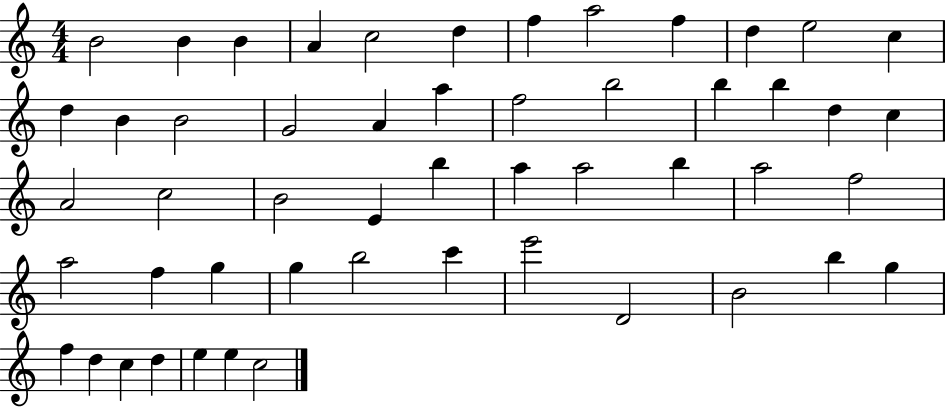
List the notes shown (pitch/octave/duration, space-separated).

B4/h B4/q B4/q A4/q C5/h D5/q F5/q A5/h F5/q D5/q E5/h C5/q D5/q B4/q B4/h G4/h A4/q A5/q F5/h B5/h B5/q B5/q D5/q C5/q A4/h C5/h B4/h E4/q B5/q A5/q A5/h B5/q A5/h F5/h A5/h F5/q G5/q G5/q B5/h C6/q E6/h D4/h B4/h B5/q G5/q F5/q D5/q C5/q D5/q E5/q E5/q C5/h